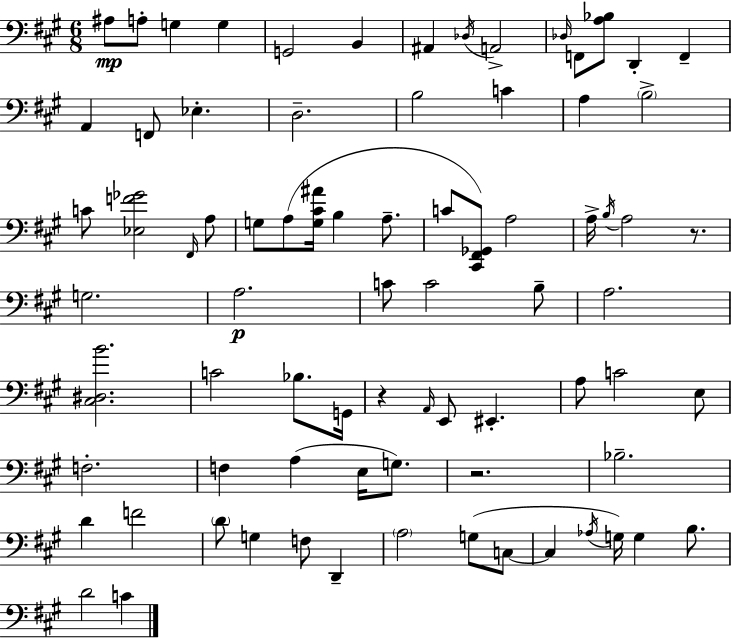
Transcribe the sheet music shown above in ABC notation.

X:1
T:
M:6/8
L:1/8
K:A clef=bass
!mp!^A, .=A, =G,2 =G,2 | =G,,4 B,,2 | ^A,,2 {/_D,/2} !accent!=A,,4 | {_D,/2} =F,, [A,_B,] .=D,,2 !tenuto!=F,,2 |
A,,2 =F,, ._E,3 | !tenuto!D,6 | B,4 =C2 | A,2 !accent!B,4 |
=C [_E,=F_G]4 {^F,,/2} A, | =G, (A, [=G,C^A]/2 B,2 !tenuto!=A,3/2 | =C [^C,,F,,_G,,]) A,4 | !accent!A,/2 {/B,/2} A,4 z3/2 |
=G,6 | !p!A,6 | =C =C4 !tenuto!B, | A,6 |
[C,^D,B]6 | =C4 _B,3/2 =G,,/2 | z2 {A,,/2} E,, .^E,,3 | A, =C4 E, |
.=F,6 | =F,2 (A,2 E,/2 =G,3/2) | z6 | !tenuto!_B,6 |
D2 =F4 | D =G,2 =F, !tenuto!D,,2 | A,4 (=G, =C,- | =C,2 {/_A,/2} =G,/2) =G,2 B,3/2 |
D4 =C2 |]